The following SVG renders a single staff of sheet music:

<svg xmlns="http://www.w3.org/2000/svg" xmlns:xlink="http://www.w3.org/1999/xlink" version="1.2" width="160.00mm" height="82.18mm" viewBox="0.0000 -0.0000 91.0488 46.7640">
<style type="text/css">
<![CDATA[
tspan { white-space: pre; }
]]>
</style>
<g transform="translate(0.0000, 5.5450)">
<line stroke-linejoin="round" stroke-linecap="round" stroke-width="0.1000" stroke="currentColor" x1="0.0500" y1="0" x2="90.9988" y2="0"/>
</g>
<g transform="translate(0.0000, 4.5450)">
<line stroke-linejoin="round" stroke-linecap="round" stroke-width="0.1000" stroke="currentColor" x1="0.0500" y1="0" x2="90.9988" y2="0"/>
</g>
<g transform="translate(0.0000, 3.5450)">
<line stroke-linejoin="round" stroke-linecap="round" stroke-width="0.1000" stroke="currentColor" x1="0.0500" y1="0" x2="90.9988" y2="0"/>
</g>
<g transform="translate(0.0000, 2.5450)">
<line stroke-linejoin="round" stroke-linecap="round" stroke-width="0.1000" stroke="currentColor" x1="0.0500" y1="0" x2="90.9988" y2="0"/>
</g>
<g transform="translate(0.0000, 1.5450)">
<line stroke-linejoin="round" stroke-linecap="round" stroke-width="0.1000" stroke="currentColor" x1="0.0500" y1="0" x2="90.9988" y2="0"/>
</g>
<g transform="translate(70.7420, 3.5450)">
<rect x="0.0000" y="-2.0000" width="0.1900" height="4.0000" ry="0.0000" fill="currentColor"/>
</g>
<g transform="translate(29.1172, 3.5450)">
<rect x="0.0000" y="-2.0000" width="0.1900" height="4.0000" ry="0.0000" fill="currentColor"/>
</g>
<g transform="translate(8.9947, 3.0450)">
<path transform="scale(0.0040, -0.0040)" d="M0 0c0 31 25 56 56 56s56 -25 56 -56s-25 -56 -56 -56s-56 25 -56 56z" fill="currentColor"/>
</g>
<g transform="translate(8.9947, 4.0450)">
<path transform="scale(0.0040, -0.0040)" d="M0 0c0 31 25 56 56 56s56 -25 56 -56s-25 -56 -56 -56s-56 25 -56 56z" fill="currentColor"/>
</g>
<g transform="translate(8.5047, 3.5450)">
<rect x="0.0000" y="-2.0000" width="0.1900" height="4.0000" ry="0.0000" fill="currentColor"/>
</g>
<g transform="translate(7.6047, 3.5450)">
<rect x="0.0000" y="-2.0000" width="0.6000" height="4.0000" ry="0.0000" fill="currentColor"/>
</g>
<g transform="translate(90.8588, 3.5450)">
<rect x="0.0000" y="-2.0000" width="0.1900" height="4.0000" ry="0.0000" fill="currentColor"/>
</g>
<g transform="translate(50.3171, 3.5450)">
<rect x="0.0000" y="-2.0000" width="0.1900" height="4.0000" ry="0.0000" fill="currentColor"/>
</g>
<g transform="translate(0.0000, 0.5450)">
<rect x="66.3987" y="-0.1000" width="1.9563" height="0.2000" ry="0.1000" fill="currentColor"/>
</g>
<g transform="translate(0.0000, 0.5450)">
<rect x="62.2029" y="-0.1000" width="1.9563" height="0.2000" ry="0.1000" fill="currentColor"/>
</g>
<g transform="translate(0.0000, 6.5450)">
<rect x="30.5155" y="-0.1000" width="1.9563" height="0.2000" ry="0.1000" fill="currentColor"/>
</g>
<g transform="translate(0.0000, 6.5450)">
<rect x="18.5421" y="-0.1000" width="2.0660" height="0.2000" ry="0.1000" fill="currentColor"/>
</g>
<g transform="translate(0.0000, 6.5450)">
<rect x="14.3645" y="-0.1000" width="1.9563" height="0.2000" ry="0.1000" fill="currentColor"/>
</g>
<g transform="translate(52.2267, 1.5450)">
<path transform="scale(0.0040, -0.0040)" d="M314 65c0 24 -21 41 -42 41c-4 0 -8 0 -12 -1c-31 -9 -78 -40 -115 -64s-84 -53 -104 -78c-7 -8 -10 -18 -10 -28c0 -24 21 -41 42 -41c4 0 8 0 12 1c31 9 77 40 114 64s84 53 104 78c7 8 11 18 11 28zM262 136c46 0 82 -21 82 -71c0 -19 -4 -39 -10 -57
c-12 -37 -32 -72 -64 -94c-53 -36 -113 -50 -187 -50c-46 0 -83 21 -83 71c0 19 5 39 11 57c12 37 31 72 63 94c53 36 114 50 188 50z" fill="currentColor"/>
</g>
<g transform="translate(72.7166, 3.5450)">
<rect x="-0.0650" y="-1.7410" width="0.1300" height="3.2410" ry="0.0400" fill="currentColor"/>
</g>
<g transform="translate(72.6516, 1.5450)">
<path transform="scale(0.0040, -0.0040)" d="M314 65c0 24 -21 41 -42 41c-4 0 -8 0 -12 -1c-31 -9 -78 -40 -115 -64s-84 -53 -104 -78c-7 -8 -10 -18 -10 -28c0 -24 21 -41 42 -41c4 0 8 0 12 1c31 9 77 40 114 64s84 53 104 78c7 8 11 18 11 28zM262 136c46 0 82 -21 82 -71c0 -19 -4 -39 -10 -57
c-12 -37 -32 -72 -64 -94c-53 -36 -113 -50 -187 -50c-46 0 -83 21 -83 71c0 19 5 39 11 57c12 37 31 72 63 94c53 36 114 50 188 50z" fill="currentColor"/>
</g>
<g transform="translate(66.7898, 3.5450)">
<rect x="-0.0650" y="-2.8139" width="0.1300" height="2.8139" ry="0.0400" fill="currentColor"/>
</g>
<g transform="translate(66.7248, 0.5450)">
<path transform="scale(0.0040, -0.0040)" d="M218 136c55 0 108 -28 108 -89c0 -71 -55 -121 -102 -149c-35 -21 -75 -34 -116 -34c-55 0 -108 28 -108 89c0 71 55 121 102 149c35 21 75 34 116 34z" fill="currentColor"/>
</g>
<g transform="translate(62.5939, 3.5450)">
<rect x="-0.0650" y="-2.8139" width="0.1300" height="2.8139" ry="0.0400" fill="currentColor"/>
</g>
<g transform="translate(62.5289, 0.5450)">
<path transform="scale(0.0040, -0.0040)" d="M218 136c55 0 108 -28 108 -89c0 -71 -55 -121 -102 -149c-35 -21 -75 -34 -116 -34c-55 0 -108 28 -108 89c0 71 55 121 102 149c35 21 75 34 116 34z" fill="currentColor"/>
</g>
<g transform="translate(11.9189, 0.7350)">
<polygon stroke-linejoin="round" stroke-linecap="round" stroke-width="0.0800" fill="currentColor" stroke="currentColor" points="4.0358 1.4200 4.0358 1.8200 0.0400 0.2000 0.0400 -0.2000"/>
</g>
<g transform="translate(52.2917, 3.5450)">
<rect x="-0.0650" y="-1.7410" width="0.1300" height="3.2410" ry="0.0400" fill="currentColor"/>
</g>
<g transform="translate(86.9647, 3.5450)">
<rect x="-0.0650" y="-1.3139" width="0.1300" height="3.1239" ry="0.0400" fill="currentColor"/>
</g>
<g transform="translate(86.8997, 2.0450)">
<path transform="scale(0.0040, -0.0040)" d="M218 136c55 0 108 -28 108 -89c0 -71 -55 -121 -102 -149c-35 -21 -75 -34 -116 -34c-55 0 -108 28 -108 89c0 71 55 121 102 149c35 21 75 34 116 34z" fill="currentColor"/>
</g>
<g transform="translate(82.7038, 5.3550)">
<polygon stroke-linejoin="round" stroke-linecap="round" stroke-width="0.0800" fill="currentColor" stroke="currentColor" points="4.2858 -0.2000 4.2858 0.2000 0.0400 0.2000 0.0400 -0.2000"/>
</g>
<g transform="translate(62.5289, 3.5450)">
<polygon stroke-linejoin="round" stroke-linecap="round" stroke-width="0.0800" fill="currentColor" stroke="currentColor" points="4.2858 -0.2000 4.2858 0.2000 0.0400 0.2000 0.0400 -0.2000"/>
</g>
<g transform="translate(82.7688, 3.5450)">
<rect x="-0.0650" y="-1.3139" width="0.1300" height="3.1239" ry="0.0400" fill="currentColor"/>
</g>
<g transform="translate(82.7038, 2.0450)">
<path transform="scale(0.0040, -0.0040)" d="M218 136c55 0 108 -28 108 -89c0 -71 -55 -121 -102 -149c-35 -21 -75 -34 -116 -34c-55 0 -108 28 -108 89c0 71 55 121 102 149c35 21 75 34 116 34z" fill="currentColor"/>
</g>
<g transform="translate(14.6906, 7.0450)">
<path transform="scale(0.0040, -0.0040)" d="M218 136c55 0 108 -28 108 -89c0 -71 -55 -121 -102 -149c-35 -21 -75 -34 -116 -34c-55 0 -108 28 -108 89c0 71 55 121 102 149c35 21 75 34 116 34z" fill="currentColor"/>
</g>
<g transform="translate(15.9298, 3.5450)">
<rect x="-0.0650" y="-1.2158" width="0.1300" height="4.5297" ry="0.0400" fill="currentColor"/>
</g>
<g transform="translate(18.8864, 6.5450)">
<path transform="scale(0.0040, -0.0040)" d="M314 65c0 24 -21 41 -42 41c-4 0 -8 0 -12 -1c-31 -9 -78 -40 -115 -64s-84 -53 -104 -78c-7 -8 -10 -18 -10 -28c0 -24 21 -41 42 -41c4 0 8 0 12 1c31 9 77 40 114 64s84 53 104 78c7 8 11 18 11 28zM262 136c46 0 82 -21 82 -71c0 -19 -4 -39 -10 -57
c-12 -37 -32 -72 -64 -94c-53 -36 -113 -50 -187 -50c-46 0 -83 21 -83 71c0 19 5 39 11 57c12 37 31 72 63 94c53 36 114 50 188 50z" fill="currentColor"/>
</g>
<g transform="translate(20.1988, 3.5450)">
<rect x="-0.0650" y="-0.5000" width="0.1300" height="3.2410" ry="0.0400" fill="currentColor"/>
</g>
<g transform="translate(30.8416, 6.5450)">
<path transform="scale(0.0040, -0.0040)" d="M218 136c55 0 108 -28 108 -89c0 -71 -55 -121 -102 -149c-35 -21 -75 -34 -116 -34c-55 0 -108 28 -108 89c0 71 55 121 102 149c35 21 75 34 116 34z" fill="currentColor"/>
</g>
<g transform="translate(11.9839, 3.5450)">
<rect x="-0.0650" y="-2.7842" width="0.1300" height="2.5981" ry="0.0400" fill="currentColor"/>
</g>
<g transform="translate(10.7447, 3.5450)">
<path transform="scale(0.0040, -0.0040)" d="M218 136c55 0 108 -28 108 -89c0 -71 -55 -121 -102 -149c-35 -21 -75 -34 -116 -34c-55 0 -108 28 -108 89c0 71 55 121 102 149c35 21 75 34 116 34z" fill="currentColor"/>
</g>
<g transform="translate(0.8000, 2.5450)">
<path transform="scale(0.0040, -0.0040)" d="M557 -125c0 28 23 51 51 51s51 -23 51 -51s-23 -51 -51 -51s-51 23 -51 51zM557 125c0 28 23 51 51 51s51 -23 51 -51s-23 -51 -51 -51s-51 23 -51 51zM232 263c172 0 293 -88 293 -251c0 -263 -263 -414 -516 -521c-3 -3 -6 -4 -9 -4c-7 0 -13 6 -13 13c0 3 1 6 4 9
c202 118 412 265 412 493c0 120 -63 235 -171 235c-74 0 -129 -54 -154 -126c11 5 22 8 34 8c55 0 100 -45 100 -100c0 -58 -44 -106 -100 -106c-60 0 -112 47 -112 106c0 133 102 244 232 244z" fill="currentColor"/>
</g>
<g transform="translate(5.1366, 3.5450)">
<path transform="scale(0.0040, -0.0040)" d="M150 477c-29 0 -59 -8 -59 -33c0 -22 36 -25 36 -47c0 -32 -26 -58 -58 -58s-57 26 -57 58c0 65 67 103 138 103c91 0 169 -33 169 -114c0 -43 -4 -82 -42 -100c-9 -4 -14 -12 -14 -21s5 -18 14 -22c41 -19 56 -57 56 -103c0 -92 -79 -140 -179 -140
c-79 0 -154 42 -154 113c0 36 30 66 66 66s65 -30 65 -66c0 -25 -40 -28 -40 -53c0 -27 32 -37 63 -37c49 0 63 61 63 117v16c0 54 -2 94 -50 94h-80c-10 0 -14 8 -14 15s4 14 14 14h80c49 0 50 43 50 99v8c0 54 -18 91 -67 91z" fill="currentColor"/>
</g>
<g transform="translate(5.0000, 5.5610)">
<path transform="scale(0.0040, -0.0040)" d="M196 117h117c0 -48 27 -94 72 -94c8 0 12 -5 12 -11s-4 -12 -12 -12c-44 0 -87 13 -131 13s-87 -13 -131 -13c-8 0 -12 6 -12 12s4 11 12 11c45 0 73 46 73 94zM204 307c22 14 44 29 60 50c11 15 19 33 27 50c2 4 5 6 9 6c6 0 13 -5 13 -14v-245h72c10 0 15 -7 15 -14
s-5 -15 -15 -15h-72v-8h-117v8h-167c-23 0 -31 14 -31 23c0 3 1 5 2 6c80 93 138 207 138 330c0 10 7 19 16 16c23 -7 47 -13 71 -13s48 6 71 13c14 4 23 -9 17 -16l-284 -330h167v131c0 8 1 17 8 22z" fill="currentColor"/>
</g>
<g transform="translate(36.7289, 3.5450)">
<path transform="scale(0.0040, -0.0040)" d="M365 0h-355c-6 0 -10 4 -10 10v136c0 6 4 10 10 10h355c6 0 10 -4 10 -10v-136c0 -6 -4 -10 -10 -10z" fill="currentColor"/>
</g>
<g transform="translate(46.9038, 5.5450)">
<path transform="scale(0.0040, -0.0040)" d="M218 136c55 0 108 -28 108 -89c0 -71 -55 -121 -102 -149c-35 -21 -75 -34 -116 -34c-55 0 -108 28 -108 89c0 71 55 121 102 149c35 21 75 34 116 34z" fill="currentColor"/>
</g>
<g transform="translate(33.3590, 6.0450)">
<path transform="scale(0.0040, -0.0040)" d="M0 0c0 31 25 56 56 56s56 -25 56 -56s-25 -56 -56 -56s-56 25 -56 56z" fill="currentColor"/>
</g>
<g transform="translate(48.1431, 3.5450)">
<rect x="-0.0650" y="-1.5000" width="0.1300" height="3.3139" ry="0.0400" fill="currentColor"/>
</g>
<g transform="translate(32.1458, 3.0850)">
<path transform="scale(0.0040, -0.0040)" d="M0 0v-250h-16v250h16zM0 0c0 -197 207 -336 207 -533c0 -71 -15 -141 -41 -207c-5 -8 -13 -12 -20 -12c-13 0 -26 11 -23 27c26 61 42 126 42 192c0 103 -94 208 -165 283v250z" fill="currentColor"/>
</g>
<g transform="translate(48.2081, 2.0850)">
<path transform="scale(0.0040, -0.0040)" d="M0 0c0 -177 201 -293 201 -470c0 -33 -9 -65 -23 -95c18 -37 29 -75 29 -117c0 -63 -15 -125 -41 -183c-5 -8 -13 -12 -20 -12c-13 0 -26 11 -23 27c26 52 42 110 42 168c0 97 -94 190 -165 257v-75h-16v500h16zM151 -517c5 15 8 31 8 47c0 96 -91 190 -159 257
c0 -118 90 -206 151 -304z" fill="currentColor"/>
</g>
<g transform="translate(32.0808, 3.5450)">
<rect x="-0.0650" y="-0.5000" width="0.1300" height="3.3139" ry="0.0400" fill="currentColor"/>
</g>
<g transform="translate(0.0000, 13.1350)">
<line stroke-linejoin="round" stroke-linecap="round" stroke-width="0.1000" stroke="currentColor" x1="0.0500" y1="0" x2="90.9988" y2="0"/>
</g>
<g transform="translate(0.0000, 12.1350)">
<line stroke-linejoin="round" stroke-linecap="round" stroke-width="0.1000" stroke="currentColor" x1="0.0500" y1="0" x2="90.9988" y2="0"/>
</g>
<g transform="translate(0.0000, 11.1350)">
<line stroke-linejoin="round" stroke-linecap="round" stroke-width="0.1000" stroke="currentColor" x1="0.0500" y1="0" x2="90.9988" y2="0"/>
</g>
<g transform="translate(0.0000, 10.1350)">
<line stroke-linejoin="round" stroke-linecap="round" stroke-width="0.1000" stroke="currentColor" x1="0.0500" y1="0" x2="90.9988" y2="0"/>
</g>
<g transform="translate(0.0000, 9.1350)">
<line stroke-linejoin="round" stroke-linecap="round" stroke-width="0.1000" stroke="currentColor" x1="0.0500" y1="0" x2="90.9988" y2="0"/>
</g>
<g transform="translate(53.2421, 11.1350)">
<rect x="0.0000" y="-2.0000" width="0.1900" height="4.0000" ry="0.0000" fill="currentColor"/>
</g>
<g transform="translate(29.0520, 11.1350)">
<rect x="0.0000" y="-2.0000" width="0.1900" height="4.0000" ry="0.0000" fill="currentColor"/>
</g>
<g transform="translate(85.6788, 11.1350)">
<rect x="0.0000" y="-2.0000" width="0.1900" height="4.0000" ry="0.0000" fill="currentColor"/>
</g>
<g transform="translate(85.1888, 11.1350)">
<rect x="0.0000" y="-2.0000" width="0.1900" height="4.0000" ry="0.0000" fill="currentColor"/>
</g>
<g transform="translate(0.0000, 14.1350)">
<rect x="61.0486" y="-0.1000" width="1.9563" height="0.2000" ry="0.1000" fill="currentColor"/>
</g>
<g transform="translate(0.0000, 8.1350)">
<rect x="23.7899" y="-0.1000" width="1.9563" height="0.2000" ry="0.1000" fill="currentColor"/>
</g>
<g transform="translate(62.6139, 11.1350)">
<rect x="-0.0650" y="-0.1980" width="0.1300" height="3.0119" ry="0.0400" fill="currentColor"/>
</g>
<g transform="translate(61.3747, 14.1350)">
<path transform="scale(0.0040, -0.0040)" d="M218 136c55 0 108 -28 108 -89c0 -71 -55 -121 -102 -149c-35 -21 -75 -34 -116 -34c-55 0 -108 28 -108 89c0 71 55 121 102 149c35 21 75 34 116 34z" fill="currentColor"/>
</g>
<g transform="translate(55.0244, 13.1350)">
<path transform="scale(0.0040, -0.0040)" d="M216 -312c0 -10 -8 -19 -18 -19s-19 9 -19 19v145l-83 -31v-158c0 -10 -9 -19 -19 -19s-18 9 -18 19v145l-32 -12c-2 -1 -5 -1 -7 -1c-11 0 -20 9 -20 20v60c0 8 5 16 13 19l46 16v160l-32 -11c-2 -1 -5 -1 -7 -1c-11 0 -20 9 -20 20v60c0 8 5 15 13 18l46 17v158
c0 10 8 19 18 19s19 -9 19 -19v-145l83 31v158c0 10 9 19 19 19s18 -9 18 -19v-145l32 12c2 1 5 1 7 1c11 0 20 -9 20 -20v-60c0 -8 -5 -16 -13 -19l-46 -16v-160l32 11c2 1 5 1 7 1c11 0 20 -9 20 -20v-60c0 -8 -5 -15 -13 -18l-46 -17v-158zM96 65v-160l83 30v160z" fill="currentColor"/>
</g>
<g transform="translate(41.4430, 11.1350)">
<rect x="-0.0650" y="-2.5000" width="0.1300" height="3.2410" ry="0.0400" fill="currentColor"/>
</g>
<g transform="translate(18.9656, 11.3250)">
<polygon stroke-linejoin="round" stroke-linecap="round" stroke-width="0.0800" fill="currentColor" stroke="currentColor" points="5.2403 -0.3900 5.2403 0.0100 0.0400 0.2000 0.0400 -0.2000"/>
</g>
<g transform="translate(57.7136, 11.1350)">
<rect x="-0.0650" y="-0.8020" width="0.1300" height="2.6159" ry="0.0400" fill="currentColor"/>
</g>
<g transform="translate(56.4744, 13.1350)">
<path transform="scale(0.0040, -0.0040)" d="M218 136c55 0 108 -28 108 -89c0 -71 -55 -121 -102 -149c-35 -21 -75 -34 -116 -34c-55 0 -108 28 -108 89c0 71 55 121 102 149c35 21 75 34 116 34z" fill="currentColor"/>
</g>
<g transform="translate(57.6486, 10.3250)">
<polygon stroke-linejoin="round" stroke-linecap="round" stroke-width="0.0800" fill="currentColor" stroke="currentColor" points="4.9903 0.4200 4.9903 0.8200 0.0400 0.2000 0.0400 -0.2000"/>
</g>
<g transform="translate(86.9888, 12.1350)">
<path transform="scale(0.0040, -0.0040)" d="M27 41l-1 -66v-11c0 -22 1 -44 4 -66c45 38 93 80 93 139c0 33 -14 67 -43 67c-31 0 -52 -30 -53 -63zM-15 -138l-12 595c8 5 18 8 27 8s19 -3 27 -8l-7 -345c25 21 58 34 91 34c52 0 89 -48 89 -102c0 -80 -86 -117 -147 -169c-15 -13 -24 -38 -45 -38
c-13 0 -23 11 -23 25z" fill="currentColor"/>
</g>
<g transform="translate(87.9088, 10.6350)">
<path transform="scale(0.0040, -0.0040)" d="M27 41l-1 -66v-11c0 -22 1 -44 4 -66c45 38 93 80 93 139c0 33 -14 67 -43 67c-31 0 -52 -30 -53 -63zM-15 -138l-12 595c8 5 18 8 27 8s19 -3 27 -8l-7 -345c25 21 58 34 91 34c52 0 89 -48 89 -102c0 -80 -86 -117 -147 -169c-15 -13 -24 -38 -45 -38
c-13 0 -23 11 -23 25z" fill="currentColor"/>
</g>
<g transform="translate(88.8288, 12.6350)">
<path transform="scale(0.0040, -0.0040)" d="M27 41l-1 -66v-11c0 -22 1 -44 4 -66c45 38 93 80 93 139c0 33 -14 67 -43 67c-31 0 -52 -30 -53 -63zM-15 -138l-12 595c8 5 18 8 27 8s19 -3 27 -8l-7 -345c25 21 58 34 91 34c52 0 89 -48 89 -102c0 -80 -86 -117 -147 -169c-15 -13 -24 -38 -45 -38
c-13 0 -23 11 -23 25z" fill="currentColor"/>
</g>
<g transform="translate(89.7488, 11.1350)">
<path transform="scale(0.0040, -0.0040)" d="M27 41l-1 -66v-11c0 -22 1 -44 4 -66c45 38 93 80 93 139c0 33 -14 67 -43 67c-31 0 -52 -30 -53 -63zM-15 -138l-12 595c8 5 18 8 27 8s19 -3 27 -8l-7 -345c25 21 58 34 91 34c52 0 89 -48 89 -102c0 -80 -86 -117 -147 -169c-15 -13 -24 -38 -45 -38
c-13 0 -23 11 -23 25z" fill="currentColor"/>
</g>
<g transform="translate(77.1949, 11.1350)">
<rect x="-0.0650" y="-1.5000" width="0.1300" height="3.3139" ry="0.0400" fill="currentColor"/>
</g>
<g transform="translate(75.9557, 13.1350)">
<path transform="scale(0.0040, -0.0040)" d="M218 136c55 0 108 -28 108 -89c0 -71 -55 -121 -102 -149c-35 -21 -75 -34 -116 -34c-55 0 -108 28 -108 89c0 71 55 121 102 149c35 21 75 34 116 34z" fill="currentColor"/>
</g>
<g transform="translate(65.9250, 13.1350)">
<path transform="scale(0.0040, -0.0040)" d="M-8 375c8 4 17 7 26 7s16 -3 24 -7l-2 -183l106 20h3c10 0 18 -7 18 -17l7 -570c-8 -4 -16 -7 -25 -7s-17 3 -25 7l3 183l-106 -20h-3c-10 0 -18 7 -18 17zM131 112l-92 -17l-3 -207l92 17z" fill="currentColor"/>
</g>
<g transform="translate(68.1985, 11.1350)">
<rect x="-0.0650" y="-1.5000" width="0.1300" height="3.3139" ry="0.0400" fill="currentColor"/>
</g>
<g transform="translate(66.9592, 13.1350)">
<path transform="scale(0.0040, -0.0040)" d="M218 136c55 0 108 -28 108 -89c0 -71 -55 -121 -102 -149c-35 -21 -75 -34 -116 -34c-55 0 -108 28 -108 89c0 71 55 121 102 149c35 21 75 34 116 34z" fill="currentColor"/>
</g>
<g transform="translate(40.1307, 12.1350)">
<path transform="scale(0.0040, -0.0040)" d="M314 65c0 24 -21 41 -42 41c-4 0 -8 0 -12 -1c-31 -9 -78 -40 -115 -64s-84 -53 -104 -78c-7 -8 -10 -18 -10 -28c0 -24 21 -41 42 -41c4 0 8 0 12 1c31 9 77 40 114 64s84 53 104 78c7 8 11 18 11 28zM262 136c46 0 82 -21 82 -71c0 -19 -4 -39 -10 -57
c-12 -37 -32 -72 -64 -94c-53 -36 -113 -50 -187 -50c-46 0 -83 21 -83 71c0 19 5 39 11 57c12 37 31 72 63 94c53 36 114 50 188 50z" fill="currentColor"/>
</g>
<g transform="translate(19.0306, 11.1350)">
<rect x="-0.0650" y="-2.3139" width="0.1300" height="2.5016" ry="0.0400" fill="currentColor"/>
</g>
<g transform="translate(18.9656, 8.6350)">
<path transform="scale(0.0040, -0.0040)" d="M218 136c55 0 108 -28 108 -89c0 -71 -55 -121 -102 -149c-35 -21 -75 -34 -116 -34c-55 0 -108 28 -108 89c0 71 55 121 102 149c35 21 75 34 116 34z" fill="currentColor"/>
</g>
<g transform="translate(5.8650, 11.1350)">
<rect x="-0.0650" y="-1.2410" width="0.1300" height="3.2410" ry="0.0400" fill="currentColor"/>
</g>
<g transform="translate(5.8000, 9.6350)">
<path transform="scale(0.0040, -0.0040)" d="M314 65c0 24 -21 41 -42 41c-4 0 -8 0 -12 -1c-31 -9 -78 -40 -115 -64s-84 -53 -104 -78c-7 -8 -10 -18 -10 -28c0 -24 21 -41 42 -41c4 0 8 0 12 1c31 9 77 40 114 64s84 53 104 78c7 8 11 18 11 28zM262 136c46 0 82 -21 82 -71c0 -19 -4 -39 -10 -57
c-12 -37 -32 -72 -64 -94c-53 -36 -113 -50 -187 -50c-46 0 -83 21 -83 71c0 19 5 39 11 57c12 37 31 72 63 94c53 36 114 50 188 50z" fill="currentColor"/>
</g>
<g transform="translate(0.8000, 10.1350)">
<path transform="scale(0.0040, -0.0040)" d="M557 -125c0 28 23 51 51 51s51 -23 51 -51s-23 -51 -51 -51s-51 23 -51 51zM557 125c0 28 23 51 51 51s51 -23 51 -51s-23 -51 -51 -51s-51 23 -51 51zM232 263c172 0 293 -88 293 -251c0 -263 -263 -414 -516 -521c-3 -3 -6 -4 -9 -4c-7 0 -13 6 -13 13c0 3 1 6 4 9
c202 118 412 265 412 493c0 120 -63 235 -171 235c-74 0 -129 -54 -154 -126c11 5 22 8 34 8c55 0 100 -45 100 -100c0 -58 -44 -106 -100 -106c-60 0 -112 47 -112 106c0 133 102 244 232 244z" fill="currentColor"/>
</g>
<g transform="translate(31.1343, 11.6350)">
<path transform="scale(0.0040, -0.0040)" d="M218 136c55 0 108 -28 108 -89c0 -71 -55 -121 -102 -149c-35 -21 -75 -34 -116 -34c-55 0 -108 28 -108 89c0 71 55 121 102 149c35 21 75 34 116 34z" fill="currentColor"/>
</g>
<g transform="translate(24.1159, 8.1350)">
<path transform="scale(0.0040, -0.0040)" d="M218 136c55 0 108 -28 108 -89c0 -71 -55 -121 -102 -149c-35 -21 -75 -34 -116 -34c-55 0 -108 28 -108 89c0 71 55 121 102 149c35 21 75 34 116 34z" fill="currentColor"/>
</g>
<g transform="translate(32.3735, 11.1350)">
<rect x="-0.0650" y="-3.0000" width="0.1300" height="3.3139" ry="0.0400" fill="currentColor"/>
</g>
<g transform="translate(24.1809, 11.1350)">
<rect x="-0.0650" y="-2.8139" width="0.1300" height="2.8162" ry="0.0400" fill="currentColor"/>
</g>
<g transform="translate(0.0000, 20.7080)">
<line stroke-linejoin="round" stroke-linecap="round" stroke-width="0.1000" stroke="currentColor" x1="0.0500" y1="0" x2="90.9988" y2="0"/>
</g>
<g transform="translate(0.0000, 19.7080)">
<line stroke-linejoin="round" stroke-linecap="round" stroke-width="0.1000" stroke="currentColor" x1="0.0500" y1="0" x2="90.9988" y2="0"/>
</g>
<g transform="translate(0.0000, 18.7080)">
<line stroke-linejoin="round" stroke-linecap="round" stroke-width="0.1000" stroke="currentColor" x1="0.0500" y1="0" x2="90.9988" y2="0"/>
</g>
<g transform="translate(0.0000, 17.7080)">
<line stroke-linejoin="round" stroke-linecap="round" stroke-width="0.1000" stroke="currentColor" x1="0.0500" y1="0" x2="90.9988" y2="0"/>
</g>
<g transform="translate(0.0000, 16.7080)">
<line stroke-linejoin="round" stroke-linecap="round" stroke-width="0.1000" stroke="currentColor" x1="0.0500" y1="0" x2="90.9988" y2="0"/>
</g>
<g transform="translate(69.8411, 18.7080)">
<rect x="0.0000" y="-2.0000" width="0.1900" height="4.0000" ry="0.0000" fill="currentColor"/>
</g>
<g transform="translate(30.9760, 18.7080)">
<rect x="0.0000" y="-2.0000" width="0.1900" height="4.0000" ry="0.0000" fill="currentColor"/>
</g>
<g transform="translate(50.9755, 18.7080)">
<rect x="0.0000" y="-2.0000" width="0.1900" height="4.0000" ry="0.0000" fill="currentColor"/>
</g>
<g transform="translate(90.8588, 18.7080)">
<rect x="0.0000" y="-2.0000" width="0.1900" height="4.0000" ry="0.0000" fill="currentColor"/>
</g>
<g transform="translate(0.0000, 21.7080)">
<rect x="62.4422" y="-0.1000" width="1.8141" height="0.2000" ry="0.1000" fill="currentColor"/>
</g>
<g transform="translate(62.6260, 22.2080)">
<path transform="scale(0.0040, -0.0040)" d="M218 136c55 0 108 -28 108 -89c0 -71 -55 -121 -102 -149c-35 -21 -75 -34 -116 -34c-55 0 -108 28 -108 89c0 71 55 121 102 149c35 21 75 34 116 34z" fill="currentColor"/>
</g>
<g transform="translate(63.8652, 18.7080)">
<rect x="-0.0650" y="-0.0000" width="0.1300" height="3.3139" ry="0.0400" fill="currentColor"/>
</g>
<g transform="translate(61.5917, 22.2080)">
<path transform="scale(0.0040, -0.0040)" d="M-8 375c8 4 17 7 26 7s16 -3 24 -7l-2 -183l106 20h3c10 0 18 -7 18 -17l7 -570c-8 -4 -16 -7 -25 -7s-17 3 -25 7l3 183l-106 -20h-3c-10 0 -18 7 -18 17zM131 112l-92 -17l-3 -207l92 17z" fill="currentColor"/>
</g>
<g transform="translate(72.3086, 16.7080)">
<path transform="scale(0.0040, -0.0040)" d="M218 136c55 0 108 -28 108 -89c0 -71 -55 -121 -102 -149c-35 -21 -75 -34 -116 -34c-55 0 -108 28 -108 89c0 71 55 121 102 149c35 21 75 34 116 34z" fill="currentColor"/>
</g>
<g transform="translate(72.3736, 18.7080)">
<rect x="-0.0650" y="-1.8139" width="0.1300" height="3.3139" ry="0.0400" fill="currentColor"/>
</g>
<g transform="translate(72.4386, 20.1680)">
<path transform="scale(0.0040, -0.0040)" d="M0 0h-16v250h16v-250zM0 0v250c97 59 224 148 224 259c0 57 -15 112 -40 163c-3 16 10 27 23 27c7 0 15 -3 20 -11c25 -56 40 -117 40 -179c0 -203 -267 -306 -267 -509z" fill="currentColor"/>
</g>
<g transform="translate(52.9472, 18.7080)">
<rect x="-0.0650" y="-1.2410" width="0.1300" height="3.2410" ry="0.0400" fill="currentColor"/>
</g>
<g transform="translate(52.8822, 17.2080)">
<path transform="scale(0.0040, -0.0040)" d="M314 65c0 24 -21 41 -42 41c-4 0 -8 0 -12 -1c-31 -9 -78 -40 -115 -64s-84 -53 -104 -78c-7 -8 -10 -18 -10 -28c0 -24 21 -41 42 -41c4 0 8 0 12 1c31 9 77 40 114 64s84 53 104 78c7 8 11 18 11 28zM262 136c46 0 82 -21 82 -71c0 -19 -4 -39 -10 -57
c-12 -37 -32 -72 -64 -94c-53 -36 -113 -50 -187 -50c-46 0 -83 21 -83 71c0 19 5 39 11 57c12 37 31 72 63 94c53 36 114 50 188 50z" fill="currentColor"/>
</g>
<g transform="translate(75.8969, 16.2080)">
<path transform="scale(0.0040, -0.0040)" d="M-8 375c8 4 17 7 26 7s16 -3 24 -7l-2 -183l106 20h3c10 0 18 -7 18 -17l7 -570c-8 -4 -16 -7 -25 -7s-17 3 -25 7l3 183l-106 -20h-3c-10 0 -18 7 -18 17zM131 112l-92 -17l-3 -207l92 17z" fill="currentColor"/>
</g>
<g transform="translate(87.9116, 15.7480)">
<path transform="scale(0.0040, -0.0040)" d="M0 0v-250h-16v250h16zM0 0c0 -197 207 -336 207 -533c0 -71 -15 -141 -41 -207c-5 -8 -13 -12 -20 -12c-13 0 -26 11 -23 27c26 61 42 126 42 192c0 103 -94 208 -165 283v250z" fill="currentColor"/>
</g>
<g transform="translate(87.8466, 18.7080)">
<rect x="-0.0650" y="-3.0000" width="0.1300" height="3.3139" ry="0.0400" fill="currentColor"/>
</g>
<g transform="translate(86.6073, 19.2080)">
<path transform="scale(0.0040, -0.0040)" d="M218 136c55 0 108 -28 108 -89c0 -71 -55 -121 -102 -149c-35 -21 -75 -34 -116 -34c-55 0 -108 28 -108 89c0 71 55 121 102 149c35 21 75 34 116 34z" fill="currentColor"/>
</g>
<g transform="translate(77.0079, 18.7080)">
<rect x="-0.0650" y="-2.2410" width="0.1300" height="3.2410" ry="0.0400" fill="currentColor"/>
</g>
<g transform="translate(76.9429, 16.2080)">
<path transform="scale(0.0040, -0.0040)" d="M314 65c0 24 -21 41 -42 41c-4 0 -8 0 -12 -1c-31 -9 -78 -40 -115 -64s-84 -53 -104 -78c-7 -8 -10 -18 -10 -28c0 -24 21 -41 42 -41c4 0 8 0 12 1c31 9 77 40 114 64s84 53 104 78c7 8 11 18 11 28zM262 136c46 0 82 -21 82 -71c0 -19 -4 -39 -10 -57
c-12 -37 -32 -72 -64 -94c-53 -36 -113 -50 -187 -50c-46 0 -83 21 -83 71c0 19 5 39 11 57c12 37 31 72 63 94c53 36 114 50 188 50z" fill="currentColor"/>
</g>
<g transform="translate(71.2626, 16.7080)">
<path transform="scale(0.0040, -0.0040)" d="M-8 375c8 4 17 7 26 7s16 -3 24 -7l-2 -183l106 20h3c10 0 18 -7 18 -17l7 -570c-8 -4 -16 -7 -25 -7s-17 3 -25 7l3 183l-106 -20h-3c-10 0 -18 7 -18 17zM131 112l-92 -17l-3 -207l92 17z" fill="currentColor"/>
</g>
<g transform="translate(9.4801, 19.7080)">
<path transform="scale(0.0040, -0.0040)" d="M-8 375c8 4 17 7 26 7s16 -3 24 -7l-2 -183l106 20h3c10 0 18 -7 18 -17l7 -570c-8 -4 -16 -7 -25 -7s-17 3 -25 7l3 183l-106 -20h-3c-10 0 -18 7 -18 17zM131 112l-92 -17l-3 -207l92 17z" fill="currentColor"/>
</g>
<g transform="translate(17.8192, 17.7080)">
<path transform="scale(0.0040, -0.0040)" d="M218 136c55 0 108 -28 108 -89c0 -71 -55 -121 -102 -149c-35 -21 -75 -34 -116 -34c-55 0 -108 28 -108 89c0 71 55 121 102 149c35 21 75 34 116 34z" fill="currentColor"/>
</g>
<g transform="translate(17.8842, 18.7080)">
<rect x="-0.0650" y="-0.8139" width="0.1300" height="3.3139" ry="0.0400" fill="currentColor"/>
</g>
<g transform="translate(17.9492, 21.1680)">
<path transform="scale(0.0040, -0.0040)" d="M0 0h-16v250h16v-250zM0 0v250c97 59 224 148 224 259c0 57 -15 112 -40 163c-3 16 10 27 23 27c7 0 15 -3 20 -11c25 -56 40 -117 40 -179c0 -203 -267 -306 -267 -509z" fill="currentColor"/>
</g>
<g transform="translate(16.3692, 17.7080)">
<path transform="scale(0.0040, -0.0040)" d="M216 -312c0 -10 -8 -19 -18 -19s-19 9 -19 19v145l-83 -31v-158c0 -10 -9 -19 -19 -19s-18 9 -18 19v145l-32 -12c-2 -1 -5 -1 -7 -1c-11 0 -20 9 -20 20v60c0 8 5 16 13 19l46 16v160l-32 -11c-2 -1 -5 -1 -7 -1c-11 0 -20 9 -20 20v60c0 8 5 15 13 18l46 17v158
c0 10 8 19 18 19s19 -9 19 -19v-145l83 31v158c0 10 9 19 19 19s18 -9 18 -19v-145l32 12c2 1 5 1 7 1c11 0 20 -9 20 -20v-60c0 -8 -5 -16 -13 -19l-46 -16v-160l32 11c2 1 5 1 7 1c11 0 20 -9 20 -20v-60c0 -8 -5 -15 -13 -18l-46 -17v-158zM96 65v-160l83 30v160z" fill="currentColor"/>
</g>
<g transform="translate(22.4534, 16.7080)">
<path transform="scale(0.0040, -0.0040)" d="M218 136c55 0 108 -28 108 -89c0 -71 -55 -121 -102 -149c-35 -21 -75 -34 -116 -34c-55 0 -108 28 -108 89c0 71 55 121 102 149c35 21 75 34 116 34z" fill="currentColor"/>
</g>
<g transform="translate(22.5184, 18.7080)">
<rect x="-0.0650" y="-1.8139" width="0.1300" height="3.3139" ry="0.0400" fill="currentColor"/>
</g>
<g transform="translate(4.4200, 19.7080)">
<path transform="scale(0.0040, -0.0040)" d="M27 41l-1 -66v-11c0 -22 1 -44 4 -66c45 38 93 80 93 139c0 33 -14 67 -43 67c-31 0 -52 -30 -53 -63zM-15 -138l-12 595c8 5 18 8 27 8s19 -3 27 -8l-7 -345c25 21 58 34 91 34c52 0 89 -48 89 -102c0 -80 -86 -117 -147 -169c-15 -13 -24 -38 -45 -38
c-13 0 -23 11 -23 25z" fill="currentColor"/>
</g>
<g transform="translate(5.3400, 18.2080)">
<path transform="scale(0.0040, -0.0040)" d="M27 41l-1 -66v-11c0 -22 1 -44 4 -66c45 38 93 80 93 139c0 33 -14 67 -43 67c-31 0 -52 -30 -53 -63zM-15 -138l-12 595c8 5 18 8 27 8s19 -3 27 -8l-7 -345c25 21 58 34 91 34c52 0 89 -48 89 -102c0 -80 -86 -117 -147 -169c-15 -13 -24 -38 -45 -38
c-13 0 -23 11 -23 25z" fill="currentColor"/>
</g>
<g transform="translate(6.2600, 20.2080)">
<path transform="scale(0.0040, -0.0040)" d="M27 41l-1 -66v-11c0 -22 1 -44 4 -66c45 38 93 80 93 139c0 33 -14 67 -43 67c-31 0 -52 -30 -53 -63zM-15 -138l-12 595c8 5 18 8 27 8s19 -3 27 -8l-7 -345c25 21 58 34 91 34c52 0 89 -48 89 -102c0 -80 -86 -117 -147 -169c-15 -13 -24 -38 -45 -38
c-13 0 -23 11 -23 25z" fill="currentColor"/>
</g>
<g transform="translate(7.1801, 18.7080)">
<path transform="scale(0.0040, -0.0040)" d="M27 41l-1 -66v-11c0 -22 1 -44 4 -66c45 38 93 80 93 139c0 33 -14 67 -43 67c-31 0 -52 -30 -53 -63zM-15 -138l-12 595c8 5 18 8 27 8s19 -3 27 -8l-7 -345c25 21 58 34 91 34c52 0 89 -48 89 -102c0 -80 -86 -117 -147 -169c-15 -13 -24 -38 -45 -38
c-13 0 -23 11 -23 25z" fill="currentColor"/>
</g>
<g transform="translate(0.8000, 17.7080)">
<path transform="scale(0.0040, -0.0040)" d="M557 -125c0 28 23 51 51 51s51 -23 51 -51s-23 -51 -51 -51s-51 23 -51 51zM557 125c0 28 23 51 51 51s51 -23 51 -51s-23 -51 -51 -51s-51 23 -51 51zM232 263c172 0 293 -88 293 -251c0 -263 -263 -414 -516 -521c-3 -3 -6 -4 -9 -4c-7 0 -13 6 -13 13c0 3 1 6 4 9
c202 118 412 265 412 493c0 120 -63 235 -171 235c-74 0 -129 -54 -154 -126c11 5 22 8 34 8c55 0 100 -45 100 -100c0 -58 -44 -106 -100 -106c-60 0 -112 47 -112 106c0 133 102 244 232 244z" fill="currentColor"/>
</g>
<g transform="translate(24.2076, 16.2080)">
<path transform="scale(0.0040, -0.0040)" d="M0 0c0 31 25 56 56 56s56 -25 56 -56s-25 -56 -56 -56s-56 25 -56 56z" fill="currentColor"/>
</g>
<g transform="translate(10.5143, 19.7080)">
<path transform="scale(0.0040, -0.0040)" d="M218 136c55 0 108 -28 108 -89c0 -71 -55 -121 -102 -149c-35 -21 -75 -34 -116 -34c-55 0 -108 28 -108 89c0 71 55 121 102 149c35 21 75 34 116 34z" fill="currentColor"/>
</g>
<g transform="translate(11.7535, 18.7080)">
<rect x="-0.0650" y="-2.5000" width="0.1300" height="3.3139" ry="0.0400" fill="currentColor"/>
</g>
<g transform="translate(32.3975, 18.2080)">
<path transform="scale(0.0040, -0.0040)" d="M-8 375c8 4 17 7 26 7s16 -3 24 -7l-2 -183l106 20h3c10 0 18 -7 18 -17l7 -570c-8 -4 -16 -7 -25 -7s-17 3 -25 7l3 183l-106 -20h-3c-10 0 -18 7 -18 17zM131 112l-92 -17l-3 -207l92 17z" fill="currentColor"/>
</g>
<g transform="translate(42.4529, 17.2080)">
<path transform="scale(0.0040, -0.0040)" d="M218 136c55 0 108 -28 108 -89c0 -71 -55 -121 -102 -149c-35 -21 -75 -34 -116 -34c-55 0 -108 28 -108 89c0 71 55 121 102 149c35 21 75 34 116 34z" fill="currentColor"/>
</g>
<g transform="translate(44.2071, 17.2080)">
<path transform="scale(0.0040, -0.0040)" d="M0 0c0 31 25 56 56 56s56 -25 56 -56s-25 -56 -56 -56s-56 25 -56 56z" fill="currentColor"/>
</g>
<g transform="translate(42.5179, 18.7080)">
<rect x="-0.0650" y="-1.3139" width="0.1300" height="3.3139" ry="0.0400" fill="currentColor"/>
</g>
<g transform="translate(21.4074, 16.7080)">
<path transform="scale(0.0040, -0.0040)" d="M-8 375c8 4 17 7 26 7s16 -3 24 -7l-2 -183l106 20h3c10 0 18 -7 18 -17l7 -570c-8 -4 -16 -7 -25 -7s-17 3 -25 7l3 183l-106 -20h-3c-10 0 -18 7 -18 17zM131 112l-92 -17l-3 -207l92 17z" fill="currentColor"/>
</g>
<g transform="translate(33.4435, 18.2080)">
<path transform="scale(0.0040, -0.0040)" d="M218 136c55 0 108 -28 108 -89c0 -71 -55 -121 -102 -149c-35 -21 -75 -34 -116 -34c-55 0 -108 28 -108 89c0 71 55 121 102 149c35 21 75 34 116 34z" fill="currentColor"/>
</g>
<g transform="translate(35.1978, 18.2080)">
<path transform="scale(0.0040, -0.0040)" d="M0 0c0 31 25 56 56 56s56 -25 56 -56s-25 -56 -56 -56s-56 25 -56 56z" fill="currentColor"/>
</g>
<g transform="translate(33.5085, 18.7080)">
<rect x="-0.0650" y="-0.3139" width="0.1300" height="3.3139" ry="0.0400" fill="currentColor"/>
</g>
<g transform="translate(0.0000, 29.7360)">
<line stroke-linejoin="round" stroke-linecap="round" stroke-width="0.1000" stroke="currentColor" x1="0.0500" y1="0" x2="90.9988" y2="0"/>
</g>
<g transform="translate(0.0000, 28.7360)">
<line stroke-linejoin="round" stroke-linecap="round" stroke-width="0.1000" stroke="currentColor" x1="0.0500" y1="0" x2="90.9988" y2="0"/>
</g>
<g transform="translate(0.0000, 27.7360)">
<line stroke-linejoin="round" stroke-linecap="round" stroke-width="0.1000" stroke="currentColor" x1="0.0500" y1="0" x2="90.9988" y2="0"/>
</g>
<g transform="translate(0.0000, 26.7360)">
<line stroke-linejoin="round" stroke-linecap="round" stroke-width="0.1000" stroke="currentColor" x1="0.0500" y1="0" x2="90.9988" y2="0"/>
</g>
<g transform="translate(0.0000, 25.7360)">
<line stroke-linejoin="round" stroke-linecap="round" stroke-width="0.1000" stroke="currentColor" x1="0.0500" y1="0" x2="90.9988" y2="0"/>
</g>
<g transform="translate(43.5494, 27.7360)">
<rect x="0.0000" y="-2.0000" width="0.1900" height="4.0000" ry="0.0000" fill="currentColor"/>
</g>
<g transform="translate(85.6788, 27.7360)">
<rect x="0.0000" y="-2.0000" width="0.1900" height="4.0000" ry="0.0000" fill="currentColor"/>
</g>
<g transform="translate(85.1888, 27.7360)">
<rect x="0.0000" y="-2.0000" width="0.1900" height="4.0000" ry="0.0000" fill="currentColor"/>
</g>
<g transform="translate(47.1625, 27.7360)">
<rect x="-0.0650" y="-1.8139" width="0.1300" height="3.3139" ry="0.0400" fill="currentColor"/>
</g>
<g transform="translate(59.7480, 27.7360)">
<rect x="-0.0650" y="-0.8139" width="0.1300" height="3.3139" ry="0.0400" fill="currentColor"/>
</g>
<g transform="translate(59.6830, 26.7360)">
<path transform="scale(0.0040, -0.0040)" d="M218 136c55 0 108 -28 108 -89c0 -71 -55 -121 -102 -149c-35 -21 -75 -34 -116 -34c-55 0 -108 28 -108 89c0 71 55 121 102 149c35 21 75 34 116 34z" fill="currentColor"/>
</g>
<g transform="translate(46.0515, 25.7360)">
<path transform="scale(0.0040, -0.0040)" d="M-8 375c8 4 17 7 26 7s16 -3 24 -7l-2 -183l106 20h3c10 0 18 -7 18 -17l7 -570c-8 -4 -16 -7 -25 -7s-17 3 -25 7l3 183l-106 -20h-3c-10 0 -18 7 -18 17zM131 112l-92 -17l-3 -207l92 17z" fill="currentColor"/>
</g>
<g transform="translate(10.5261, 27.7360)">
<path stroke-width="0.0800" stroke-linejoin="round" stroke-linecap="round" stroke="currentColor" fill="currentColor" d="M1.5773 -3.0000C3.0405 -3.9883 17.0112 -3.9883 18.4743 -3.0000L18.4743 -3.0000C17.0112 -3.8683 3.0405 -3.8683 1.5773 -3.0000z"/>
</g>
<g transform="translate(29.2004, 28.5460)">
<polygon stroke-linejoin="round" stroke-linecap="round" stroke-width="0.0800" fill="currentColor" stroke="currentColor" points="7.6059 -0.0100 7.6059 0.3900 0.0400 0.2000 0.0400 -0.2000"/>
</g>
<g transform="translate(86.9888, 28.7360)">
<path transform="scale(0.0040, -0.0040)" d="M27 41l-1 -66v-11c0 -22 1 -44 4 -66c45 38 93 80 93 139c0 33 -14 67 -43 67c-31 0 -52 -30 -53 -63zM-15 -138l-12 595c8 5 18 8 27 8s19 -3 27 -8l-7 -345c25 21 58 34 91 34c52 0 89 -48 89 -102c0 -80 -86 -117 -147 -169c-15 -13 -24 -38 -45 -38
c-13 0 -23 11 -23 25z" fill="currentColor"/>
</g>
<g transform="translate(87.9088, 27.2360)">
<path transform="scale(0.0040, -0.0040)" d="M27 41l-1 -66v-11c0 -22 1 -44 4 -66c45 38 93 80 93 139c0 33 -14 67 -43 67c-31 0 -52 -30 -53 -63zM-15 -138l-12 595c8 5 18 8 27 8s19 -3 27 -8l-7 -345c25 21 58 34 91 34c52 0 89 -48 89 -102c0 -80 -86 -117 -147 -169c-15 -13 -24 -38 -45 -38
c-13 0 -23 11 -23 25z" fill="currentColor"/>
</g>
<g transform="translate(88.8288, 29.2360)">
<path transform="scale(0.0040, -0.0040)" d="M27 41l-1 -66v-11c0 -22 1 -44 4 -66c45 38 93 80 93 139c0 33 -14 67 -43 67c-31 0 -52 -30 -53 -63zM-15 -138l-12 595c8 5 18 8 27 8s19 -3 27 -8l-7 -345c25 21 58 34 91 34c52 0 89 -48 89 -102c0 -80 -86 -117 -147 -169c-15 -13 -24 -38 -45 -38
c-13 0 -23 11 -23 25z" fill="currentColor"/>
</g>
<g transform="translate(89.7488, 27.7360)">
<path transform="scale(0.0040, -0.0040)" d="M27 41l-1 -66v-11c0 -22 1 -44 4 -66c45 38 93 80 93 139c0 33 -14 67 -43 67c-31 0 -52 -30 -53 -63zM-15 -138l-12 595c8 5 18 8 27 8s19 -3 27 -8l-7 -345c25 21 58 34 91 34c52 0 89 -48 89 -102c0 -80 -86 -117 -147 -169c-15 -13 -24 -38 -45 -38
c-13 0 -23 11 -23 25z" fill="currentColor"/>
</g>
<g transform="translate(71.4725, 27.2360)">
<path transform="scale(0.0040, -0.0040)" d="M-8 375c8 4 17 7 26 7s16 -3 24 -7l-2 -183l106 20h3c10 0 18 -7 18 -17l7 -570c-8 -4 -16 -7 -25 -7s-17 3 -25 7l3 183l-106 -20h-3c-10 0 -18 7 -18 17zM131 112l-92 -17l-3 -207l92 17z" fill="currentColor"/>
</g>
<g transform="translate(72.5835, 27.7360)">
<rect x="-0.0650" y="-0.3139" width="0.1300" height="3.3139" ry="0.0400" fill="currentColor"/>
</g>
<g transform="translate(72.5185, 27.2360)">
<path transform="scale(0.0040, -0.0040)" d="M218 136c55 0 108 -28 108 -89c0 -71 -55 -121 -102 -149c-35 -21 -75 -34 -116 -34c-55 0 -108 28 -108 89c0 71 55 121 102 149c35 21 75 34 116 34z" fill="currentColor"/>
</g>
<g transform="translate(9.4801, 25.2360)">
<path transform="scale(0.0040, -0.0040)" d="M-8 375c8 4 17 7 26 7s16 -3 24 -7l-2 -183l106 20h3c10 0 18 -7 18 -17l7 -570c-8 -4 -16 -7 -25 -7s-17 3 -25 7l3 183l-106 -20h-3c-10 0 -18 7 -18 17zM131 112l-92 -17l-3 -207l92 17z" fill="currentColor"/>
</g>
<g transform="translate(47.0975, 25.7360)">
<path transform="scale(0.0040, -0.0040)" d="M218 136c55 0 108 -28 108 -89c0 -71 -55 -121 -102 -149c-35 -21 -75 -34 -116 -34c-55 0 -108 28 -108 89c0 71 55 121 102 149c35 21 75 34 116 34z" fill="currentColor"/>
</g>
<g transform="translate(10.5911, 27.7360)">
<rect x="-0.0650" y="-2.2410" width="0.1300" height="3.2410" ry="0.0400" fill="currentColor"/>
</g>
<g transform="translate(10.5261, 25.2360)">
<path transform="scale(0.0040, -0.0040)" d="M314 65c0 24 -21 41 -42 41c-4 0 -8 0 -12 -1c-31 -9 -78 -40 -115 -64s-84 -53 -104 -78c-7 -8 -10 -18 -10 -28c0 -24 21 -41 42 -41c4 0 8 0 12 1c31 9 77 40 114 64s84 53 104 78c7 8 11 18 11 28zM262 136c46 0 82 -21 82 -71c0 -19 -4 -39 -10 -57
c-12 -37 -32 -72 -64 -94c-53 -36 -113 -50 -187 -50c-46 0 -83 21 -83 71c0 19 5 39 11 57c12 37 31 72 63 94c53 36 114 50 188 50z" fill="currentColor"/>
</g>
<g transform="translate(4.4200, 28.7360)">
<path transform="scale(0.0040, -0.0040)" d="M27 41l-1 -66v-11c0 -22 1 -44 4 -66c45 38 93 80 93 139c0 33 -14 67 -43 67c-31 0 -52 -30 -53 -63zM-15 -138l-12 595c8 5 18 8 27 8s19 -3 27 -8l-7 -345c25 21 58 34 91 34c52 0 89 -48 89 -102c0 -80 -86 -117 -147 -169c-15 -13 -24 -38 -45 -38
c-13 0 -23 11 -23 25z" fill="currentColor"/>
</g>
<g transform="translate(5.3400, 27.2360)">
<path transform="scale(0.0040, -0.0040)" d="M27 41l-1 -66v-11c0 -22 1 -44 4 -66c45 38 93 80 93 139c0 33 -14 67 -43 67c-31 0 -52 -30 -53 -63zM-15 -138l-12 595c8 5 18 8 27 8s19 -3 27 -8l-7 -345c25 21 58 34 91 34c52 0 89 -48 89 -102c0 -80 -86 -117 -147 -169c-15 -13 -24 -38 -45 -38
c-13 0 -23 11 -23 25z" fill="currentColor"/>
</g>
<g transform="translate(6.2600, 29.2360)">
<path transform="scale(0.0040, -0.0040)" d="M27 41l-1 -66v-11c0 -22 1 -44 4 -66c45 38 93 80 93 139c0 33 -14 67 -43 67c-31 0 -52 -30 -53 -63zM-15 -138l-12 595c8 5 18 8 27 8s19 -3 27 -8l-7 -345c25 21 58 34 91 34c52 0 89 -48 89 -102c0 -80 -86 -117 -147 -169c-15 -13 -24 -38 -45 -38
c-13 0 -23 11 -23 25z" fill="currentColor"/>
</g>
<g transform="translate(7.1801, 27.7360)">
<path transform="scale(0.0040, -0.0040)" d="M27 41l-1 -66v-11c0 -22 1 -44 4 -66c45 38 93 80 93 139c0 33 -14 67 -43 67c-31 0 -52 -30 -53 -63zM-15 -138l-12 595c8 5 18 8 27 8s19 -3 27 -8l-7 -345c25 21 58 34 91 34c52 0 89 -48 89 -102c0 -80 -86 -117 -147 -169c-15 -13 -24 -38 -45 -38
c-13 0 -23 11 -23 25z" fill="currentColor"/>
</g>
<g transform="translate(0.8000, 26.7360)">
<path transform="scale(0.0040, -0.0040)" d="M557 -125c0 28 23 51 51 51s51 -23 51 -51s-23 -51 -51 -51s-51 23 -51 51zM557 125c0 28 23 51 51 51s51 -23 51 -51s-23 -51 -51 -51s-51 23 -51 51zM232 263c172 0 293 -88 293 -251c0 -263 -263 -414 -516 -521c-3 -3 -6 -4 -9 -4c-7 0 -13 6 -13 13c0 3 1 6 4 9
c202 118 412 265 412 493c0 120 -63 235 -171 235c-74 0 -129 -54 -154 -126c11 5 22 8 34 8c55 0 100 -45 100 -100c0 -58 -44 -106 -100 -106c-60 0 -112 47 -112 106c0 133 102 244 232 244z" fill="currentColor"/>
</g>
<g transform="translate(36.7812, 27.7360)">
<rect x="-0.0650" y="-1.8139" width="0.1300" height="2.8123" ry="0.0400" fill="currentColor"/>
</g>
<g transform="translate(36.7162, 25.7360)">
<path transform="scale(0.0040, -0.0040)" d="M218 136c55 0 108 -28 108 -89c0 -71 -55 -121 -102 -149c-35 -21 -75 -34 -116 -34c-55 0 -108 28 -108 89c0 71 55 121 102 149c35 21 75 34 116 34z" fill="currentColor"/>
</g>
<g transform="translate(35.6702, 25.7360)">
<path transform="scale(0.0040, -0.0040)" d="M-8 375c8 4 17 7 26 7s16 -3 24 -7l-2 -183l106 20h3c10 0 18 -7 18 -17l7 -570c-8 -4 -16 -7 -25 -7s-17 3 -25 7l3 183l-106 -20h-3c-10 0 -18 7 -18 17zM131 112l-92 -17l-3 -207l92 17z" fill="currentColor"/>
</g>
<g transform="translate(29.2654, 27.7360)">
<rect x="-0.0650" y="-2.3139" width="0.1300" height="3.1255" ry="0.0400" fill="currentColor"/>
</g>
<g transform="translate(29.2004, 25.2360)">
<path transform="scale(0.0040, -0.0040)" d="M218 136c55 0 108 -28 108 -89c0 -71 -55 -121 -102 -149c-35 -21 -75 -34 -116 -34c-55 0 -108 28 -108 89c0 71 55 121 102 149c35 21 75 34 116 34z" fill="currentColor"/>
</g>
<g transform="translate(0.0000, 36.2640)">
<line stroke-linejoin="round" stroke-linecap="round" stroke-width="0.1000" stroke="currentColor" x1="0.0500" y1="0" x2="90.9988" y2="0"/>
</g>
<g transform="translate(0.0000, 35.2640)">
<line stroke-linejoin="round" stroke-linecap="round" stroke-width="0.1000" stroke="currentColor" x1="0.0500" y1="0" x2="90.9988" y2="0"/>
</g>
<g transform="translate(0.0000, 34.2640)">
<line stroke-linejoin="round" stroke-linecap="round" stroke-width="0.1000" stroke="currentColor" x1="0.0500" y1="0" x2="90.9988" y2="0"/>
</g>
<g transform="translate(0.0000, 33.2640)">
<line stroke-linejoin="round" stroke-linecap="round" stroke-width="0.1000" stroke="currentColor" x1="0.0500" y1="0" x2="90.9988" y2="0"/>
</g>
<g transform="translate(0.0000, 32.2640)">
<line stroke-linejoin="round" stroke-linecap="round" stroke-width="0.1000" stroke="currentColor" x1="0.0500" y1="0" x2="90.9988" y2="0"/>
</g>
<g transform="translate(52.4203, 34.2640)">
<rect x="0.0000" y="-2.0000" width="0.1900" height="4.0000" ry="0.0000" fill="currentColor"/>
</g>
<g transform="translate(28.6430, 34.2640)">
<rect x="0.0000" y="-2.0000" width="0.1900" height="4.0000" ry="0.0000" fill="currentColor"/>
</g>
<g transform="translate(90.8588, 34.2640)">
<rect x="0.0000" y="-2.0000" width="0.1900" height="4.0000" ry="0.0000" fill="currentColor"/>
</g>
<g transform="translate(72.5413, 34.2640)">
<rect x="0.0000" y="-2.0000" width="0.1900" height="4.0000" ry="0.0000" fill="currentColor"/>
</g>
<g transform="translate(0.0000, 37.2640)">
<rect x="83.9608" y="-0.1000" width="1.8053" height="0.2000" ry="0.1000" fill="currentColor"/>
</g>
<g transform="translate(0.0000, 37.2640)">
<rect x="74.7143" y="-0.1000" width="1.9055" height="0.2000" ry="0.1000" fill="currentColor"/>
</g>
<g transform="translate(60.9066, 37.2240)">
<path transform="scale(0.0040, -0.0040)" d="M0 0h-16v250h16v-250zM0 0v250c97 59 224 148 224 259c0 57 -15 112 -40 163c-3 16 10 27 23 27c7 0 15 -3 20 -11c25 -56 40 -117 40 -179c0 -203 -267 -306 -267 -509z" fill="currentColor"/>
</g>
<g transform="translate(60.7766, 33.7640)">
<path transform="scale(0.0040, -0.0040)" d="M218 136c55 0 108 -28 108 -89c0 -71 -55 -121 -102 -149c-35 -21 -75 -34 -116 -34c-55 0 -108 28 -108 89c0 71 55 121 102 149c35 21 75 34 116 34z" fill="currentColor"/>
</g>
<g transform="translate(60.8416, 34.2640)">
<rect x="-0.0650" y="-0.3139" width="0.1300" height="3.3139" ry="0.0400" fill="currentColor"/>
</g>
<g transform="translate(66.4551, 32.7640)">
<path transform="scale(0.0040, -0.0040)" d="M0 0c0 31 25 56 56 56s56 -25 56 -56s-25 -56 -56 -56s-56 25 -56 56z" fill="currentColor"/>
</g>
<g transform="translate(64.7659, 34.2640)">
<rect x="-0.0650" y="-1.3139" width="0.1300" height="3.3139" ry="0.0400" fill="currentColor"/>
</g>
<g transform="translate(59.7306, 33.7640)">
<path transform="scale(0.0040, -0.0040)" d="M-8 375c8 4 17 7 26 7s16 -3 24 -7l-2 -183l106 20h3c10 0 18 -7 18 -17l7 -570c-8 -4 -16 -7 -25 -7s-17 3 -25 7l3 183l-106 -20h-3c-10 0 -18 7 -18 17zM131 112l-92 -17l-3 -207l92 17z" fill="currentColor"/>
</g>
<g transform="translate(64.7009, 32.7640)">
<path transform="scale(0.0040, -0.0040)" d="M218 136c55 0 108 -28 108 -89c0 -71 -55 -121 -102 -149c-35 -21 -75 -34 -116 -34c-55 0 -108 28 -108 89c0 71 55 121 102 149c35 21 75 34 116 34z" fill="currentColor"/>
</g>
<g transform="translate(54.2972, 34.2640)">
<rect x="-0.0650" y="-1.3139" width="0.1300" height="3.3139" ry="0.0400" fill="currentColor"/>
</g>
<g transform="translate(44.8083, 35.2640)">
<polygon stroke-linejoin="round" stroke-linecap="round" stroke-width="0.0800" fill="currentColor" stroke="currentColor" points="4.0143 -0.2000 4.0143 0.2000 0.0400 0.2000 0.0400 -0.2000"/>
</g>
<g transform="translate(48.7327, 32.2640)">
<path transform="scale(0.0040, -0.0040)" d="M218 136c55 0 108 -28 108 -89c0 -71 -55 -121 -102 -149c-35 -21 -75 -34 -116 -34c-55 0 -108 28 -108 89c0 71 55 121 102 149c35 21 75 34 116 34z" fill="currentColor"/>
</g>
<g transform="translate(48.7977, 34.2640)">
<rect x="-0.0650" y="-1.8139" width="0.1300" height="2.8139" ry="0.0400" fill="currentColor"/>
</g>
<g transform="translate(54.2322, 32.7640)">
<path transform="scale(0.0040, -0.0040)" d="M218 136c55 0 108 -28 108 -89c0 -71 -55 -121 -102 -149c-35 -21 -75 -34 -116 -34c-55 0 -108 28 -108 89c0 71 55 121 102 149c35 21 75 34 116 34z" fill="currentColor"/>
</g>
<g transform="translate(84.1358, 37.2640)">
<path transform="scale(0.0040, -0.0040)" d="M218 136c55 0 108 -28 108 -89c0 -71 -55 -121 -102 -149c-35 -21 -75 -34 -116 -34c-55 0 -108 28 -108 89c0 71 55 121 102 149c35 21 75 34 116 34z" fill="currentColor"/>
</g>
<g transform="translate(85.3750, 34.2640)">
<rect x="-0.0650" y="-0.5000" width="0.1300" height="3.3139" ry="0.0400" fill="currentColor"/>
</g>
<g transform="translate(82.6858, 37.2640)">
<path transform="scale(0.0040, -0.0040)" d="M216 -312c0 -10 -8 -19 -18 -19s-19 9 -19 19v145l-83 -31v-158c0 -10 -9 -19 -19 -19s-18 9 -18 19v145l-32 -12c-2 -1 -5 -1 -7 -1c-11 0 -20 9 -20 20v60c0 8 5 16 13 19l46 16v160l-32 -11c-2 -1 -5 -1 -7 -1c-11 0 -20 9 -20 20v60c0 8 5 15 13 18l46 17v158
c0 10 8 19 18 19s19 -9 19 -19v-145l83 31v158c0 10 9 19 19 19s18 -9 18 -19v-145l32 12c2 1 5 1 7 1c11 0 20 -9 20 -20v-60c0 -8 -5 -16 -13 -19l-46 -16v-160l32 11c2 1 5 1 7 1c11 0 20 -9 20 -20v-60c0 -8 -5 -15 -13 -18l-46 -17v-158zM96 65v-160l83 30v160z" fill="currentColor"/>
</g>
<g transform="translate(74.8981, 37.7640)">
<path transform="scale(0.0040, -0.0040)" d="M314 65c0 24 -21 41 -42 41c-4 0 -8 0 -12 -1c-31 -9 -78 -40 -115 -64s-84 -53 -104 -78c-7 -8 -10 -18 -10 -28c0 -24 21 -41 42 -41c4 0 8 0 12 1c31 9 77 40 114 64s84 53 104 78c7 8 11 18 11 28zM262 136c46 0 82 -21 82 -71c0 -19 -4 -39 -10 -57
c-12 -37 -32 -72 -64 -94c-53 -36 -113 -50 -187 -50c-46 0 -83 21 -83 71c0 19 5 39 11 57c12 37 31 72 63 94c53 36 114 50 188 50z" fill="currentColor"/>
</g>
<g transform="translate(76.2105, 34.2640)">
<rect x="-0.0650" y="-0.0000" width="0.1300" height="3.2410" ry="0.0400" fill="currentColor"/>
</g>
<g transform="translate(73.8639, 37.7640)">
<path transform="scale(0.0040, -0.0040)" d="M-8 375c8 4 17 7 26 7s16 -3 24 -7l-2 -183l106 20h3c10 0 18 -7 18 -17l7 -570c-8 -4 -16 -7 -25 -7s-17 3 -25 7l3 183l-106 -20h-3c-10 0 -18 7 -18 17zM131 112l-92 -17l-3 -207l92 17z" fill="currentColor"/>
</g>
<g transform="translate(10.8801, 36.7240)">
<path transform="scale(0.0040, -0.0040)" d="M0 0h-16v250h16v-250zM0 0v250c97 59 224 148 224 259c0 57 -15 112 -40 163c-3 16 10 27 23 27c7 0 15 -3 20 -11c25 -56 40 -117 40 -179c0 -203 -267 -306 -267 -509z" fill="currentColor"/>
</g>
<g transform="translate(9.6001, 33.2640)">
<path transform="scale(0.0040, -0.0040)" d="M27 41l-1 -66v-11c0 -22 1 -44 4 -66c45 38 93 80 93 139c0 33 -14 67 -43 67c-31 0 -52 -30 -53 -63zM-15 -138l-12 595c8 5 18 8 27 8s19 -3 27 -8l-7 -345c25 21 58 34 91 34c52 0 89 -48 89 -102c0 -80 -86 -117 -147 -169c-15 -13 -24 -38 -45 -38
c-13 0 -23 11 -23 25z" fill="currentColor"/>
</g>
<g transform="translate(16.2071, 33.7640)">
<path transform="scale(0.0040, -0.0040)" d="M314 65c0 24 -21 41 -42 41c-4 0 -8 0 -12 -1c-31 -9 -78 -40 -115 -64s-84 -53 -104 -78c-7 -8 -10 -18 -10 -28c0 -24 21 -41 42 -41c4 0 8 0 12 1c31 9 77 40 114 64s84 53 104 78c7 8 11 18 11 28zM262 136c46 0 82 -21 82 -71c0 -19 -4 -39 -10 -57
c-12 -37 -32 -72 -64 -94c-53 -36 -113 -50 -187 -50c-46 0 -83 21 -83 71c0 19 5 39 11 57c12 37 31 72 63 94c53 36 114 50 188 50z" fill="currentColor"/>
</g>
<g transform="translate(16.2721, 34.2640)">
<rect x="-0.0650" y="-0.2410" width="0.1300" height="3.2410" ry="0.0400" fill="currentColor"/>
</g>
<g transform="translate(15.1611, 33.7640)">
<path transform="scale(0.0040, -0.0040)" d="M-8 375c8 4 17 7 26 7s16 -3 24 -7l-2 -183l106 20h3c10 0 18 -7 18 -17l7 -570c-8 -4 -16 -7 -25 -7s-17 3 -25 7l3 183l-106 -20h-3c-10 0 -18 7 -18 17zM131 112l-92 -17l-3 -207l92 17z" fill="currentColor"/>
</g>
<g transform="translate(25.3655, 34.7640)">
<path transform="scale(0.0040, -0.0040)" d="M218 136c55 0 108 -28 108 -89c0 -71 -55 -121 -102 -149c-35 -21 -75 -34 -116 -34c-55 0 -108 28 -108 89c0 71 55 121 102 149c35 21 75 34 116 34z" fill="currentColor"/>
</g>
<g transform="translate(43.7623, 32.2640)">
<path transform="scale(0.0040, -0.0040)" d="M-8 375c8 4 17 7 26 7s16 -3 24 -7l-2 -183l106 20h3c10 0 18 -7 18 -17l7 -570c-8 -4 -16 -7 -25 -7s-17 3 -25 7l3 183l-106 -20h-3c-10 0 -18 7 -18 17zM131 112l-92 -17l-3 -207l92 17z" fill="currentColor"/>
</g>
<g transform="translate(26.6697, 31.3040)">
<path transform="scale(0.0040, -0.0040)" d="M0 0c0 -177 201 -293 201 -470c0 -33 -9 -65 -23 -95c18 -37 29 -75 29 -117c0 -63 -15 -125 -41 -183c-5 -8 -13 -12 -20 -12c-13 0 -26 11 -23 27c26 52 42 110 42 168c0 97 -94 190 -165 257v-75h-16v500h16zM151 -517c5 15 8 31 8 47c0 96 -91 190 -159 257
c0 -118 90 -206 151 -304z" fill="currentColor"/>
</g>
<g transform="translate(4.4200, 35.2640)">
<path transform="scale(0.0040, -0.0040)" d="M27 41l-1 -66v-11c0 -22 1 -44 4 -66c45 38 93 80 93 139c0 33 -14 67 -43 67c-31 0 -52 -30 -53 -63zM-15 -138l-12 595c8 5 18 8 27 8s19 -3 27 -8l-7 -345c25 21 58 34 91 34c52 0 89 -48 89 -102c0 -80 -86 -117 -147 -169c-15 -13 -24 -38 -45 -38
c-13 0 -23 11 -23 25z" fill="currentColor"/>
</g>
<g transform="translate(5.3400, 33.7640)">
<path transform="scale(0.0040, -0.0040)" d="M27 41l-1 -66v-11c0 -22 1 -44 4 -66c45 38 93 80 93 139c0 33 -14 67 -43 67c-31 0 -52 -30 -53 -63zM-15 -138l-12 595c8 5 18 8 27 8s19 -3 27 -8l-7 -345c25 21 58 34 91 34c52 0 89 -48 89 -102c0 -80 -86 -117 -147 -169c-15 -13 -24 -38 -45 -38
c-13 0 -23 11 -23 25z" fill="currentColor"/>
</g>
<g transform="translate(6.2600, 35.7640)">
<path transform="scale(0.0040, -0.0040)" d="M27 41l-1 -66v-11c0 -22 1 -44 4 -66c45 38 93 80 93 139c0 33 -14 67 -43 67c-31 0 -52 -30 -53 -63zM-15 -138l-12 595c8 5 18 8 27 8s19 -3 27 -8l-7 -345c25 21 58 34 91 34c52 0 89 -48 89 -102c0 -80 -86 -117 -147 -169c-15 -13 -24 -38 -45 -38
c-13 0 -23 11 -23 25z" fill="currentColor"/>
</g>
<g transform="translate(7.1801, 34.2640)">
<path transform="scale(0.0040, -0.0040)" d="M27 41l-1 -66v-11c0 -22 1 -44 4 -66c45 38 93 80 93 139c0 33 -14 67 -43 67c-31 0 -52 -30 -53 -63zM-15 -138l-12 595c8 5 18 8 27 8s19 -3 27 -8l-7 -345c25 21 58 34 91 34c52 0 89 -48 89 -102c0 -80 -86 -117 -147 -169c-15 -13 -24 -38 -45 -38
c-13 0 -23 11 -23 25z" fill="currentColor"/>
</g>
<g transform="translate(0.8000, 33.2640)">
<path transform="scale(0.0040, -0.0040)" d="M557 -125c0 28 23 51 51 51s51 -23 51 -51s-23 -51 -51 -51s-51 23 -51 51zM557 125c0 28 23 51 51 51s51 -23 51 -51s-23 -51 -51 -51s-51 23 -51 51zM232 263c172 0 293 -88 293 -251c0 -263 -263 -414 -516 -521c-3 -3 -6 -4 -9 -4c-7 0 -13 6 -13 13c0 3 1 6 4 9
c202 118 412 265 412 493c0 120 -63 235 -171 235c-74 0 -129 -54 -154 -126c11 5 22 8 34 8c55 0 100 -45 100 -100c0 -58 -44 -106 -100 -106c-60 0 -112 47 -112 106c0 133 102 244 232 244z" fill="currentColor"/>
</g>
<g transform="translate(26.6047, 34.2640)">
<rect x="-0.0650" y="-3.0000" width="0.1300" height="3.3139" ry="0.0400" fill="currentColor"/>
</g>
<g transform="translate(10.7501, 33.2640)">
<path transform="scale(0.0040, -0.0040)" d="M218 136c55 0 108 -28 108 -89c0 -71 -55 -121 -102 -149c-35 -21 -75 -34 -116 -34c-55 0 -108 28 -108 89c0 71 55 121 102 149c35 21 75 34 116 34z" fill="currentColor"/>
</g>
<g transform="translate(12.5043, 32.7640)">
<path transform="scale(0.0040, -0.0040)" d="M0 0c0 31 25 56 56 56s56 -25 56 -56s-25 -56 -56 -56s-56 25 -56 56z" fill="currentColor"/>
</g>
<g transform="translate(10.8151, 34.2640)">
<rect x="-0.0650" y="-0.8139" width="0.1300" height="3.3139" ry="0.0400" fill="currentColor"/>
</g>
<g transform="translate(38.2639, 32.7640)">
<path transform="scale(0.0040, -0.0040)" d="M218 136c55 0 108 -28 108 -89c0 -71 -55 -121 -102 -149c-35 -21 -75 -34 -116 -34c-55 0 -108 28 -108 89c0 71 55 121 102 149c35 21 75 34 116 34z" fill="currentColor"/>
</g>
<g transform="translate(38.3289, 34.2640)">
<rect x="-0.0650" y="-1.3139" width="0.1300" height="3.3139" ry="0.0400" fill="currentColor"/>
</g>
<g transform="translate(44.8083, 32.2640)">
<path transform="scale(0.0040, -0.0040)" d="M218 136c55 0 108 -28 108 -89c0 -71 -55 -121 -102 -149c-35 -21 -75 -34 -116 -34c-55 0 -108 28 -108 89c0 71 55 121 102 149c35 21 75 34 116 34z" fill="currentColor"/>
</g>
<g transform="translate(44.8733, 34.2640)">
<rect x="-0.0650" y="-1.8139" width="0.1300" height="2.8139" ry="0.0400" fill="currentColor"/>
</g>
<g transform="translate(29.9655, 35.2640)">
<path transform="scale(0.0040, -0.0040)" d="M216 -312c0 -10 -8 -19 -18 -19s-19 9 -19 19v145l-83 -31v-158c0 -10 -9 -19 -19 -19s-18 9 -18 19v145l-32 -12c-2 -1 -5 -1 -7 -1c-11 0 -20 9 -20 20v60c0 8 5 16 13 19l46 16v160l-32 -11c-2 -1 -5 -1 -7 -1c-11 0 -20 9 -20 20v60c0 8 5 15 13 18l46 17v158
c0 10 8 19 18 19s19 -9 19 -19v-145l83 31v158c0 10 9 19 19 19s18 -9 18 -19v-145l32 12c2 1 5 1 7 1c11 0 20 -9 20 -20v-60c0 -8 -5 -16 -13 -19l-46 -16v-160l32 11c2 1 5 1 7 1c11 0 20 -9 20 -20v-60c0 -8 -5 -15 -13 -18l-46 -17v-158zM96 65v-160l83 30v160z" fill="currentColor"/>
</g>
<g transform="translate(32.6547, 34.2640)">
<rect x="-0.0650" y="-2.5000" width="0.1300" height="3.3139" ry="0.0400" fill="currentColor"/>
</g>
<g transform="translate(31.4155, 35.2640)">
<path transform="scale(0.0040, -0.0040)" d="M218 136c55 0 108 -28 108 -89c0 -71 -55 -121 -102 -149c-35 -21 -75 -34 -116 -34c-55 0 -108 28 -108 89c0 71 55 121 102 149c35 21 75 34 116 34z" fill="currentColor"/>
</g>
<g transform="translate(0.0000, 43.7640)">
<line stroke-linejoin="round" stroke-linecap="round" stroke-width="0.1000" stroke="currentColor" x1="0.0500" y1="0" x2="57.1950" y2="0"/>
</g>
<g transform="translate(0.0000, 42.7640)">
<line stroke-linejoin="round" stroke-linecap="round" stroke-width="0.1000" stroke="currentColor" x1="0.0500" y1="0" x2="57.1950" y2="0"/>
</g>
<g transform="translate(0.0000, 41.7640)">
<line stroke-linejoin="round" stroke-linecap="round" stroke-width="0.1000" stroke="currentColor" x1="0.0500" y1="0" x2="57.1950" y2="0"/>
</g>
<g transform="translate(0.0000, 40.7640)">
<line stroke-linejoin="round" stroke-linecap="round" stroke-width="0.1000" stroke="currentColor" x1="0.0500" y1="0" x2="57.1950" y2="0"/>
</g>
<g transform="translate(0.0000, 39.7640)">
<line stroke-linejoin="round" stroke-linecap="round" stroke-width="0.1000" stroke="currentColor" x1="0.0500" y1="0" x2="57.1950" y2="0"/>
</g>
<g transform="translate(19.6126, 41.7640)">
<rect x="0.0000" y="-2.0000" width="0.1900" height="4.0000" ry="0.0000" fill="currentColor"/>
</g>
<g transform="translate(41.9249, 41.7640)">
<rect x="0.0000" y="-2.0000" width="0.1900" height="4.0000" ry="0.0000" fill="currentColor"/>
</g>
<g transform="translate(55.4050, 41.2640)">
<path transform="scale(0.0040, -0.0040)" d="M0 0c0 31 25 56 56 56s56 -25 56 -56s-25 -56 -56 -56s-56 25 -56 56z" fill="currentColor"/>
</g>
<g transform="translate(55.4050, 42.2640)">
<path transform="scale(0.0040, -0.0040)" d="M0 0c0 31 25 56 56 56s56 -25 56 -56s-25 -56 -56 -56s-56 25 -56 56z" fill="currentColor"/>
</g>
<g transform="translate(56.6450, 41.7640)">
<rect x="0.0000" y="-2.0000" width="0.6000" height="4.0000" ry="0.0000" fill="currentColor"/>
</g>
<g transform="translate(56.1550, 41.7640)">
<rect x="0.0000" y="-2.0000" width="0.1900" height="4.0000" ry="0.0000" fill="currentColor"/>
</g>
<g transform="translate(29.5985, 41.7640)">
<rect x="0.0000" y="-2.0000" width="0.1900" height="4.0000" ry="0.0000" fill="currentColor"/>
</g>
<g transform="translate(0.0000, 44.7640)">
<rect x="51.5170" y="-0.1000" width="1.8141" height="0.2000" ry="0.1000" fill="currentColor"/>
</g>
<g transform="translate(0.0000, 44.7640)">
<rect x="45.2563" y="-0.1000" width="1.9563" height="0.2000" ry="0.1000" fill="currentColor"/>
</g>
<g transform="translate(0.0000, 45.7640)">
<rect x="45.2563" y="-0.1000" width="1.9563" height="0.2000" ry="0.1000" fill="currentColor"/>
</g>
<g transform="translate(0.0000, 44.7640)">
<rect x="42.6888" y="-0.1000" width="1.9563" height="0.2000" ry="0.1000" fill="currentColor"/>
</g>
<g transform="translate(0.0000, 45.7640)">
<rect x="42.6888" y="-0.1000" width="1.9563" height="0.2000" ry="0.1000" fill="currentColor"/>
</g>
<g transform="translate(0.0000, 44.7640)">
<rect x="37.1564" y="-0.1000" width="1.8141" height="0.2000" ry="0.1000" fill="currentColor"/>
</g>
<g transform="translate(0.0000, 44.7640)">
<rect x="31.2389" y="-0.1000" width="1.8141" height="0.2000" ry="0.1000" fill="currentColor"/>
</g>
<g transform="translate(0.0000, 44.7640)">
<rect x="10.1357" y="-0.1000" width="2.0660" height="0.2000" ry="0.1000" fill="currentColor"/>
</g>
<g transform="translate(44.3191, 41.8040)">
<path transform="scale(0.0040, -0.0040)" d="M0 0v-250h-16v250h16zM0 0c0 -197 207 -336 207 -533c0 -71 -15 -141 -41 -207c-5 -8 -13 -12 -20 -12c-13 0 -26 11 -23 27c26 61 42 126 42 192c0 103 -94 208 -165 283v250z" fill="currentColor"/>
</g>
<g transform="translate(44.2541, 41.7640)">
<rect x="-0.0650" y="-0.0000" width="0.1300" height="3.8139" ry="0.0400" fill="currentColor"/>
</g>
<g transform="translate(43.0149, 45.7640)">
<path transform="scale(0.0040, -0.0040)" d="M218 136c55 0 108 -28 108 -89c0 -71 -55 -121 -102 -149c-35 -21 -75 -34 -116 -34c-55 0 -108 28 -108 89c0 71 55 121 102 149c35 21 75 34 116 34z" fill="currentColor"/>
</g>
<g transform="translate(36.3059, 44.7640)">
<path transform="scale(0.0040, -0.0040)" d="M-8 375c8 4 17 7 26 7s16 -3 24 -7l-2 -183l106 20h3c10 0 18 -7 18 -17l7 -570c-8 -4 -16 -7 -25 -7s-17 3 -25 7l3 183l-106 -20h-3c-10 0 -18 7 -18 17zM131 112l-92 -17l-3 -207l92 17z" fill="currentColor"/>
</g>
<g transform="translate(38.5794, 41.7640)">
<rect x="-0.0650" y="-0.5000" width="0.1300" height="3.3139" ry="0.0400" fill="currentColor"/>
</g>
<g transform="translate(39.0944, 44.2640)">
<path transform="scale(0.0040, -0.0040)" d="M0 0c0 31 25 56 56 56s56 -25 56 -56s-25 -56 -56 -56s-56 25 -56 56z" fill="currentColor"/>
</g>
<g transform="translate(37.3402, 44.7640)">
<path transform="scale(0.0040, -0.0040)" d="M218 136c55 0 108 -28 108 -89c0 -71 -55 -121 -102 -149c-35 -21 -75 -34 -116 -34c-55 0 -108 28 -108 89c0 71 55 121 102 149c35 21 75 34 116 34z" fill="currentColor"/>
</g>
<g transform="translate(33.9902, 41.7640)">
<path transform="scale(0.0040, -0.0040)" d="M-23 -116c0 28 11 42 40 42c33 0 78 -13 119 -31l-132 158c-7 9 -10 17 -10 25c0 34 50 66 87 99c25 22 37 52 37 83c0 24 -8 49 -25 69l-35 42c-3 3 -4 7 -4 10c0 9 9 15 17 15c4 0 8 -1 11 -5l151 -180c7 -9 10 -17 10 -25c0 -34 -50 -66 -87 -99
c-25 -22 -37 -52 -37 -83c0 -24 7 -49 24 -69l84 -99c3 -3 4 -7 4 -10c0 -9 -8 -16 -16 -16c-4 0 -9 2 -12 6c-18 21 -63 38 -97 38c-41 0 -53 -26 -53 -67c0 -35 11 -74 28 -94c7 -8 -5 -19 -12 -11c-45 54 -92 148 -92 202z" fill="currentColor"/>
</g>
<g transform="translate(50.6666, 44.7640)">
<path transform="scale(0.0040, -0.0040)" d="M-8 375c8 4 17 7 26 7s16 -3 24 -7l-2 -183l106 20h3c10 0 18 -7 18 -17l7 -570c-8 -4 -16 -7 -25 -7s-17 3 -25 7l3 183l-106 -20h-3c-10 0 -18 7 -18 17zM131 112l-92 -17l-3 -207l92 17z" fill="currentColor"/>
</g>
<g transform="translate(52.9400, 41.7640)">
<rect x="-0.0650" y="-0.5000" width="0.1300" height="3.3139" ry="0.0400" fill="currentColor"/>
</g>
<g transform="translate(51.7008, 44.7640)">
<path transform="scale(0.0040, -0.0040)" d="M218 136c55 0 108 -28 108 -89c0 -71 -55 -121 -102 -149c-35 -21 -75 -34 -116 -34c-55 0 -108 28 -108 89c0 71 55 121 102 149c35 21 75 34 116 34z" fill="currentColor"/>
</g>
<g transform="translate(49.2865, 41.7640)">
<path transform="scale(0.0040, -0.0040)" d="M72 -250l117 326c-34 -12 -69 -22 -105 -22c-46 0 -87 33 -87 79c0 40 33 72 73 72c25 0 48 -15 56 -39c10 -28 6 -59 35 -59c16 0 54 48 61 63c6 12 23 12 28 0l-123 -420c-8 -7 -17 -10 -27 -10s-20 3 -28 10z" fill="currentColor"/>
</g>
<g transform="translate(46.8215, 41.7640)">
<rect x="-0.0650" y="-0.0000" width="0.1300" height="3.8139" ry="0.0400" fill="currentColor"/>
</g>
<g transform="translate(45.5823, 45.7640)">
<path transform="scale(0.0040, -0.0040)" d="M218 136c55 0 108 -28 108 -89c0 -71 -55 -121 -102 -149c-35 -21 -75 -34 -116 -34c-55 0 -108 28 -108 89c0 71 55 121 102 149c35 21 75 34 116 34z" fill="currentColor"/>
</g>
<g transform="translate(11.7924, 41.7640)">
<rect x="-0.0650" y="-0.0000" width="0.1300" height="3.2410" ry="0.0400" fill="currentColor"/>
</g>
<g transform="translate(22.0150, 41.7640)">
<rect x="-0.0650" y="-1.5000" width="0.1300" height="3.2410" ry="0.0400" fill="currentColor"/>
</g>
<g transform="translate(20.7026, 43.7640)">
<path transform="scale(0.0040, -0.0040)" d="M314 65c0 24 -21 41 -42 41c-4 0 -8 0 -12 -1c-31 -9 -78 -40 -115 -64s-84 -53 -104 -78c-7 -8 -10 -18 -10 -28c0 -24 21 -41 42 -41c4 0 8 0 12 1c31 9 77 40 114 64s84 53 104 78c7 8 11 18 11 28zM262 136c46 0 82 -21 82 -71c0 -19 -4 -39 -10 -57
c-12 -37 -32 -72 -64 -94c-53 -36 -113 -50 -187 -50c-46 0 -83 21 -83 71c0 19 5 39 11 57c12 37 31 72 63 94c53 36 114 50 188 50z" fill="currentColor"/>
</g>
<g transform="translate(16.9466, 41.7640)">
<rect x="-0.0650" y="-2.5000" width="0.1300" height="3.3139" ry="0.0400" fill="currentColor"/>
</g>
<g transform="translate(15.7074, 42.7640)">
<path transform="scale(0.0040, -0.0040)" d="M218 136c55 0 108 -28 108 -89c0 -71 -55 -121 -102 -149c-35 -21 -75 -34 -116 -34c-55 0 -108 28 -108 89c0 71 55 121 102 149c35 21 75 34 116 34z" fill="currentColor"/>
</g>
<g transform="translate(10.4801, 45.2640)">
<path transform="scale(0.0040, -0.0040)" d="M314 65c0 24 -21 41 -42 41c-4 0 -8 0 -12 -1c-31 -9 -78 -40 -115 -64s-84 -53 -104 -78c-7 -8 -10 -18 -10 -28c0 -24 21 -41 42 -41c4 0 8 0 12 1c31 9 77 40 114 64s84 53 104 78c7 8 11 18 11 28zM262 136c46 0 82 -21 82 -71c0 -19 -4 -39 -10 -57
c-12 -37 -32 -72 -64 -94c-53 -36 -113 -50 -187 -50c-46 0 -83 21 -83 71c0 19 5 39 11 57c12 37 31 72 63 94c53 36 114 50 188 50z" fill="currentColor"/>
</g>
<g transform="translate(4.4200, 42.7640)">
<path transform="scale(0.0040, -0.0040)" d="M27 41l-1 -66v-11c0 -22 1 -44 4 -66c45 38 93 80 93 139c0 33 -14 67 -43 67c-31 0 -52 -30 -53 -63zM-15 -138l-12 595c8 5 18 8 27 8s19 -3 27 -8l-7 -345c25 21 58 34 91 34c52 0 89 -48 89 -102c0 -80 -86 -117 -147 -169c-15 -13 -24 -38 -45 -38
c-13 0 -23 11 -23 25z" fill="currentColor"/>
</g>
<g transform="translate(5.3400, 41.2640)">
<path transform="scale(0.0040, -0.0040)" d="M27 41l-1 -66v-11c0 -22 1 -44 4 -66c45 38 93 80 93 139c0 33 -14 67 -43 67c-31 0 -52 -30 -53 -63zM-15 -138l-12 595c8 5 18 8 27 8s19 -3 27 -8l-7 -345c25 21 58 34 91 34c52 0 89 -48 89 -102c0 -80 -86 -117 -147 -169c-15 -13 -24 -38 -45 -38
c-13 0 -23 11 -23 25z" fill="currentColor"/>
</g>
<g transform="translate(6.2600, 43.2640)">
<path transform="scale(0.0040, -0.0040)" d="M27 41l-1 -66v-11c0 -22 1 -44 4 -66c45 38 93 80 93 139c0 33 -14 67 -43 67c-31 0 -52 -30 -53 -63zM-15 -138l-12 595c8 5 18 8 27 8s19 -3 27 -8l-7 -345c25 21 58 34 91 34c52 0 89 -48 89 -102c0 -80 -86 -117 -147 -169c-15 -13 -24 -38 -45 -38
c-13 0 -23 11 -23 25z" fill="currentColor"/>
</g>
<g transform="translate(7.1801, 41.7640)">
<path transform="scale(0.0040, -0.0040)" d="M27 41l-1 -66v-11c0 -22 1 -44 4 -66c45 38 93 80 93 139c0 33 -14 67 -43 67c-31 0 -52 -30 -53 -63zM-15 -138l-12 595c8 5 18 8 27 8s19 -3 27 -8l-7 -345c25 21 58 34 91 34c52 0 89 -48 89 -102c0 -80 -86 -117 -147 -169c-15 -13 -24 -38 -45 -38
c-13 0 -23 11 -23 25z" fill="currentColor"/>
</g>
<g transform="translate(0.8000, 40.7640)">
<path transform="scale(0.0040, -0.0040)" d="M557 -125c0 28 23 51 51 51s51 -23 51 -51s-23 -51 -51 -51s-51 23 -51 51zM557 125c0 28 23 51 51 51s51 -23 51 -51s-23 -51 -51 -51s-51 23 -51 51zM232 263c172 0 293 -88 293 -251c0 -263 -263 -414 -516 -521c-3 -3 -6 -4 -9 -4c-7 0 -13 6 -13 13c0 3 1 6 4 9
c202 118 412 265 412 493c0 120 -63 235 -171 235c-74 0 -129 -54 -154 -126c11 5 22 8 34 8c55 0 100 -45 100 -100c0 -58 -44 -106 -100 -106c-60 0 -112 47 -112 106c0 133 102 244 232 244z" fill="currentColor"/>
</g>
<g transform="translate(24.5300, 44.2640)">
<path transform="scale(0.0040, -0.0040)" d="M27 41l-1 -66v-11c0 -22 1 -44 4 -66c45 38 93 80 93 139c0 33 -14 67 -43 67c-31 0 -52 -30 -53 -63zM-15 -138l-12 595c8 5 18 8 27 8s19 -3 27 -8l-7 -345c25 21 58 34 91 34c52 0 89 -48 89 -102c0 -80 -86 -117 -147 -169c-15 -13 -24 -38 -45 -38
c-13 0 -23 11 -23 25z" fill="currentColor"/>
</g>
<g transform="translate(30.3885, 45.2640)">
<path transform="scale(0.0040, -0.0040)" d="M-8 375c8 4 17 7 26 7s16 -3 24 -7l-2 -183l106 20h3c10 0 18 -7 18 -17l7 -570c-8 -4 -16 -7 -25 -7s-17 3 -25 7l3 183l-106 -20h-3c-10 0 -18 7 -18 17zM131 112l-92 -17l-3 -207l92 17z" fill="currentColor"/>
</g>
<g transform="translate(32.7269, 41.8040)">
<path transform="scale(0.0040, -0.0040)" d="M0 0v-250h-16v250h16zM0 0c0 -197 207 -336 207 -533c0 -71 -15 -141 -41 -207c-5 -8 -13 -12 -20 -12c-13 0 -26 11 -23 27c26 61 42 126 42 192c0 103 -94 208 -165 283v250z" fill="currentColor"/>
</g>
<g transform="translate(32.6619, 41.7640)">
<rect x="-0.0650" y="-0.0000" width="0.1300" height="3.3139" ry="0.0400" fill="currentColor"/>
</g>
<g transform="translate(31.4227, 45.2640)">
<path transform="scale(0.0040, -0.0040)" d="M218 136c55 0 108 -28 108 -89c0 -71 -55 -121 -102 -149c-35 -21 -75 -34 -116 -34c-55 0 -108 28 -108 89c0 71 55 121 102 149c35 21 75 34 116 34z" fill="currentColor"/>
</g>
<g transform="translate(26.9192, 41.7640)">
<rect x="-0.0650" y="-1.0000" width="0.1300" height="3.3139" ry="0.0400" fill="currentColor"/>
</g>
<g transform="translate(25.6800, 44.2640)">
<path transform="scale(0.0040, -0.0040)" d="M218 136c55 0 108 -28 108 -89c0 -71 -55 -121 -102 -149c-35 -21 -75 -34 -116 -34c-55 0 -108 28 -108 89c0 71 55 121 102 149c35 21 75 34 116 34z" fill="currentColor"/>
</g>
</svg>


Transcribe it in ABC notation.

X:1
T:
M:3/4
L:1/8
K:C clef=bass
|: D, D,, E,,4 | E,,3/2 z4 G,,/2 | A,4 C C | A,4 G, G, |
G,4 B, C | C,2 B,,4 | ^G,, E,, =G,,2 =G,,2 ||
K:Ab clef=bass
=B,,2 ^F, =A,3 | =E,3 G,3 | G,4 =D,,2 | =A, =B,4 C, |
=B,4- =B, =A, | =A,2 F,2 =E,2 ||
K:Ab clef=bass
_F,3/2 =E,4 C,/2 | ^B,,2 G,2 =A, =A, | G,2 =E, G,3 | =D,,4 ^E,,2 |
D,,4 B,,2 | G,,4 _F,,2 | =D,, z2 =E,,3 | C,, C,,2 z =E,,2 :|